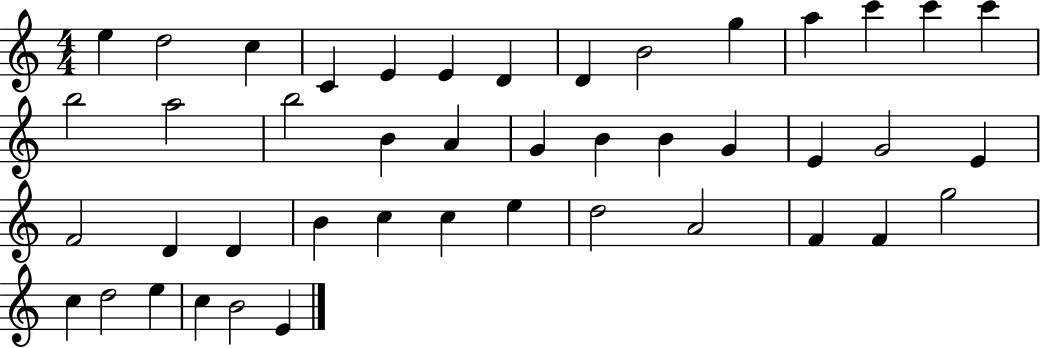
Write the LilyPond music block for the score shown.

{
  \clef treble
  \numericTimeSignature
  \time 4/4
  \key c \major
  e''4 d''2 c''4 | c'4 e'4 e'4 d'4 | d'4 b'2 g''4 | a''4 c'''4 c'''4 c'''4 | \break b''2 a''2 | b''2 b'4 a'4 | g'4 b'4 b'4 g'4 | e'4 g'2 e'4 | \break f'2 d'4 d'4 | b'4 c''4 c''4 e''4 | d''2 a'2 | f'4 f'4 g''2 | \break c''4 d''2 e''4 | c''4 b'2 e'4 | \bar "|."
}